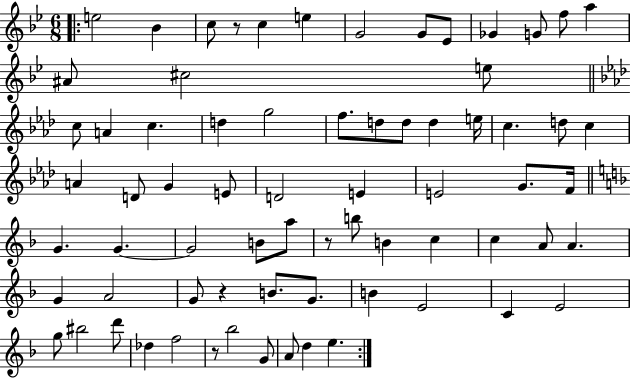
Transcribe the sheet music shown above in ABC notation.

X:1
T:
M:6/8
L:1/8
K:Bb
|: =e4 B2 | c z c2 =e2 | G4 G E | _G2 =G f a2 |
^A ^c4 =e ||
K:Ab
c =A2 c3 | =d2 g4 | f3/2 =d =d =d2 =e/2 | c3 =d c2 |
=A2 =D G2 =E | =D4 =E2 | =E4 G3/2 F/2 ||
K:F
G3 G3- | G4 =B a | z =b =B2 c2 | c2 A A3 |
G2 A4 | G z2 =B3/2 G3/2 | =B2 E4 | C2 E4 |
g ^b4 d' | _d2 f4 | z b4 G | A d2 e3 :|